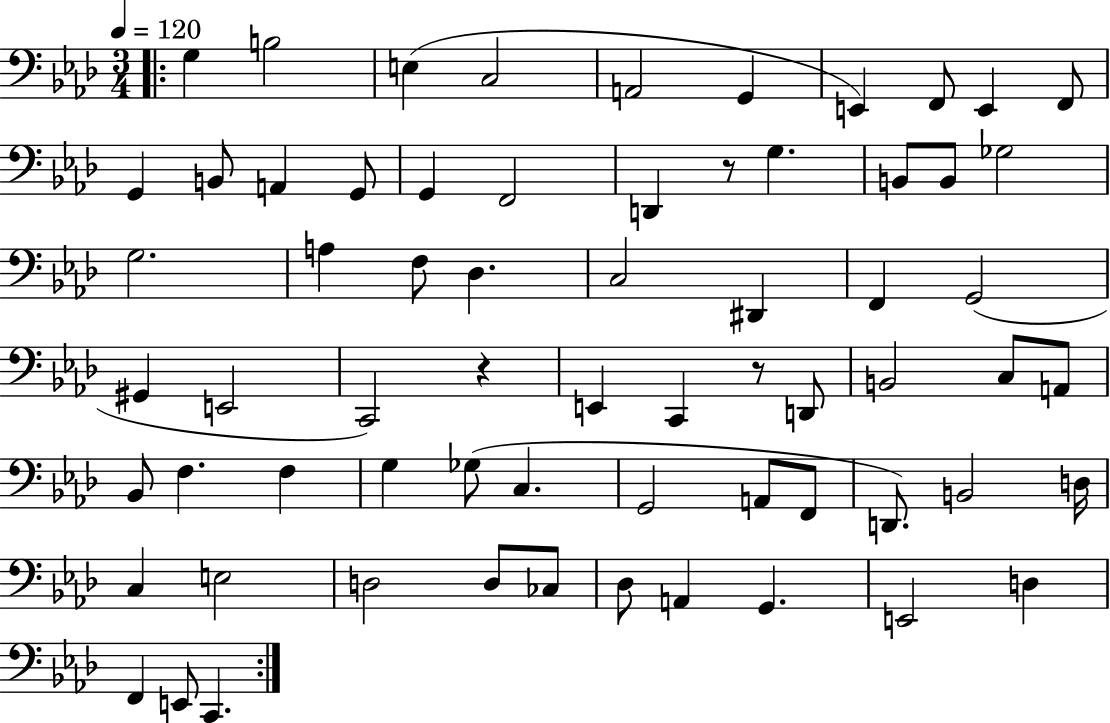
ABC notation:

X:1
T:
M:3/4
L:1/8
Q:1/4=120
K:Ab clef=bass
|: G,2 =B,4 | (=E,2 C,4 | =A,,4 G,,2 | =E,,2) F,, =E,,2 F,, |
G,,2 =B,, =A,,2 G,, | G,,2 F,,4 | =D,,2 z G,3 | =B,, =B,, _G,4 |
G,6 | =A,2 F, D,3 | C,4 ^D,,2 | F,,2 (G,,4 |
^G,,2 =E,,4 | C,,4) z2 | =E,,2 C,,2 z =D,, | =B,,4 C, =A,, |
B,, F,3 F,2 | G,2 (_G, C,3 | G,,4 =A,, F,, | =D,,3/2) =B,,4 =D,/2 |
C,2 =E,4 | =D,4 =D, _C, | D, =A,,2 G,,3 | =E,,4 =D,2 |
F,,2 =E,, C,,3 :|